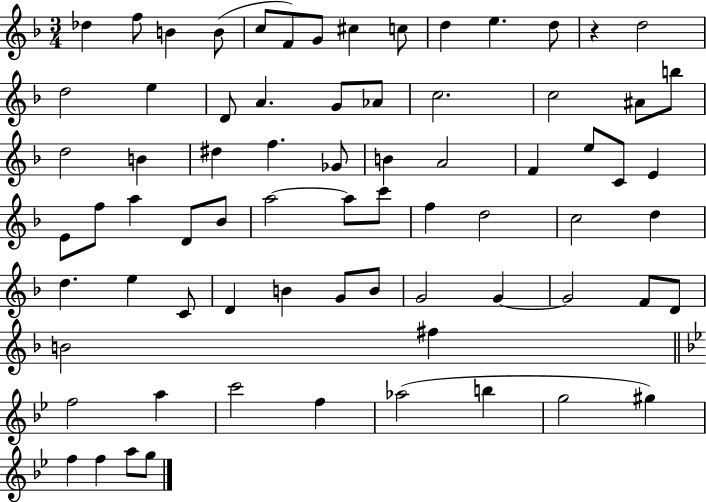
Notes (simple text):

Db5/q F5/e B4/q B4/e C5/e F4/e G4/e C#5/q C5/e D5/q E5/q. D5/e R/q D5/h D5/h E5/q D4/e A4/q. G4/e Ab4/e C5/h. C5/h A#4/e B5/e D5/h B4/q D#5/q F5/q. Gb4/e B4/q A4/h F4/q E5/e C4/e E4/q E4/e F5/e A5/q D4/e Bb4/e A5/h A5/e C6/e F5/q D5/h C5/h D5/q D5/q. E5/q C4/e D4/q B4/q G4/e B4/e G4/h G4/q G4/h F4/e D4/e B4/h F#5/q F5/h A5/q C6/h F5/q Ab5/h B5/q G5/h G#5/q F5/q F5/q A5/e G5/e